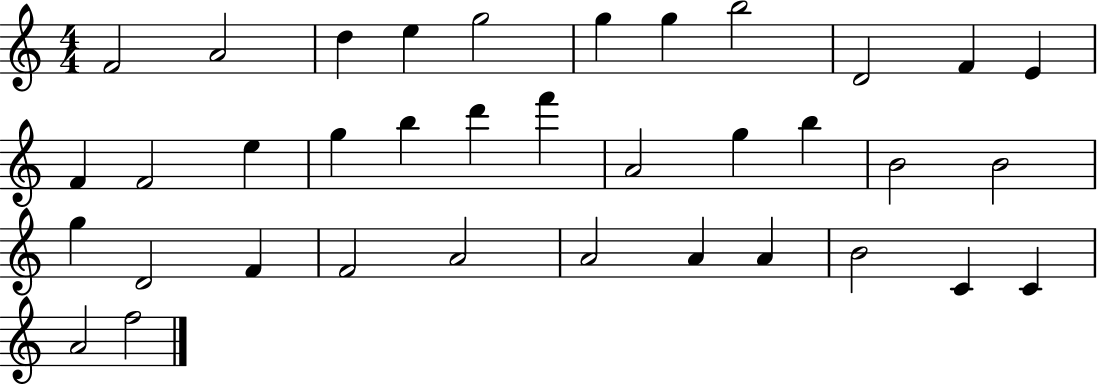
X:1
T:
M:4/4
L:1/8
K:C
F4 A4 | d2 e2 g4 | g2 g2 b4 | D4 F2 E2 |
F2 F4 e2 | g2 b2 d'2 f'2 | A4 g2 b2 | B4 B4 |
g2 D4 F2 | F4 A4 | A4 A2 A2 | B4 C2 C2 |
A4 f4 |]